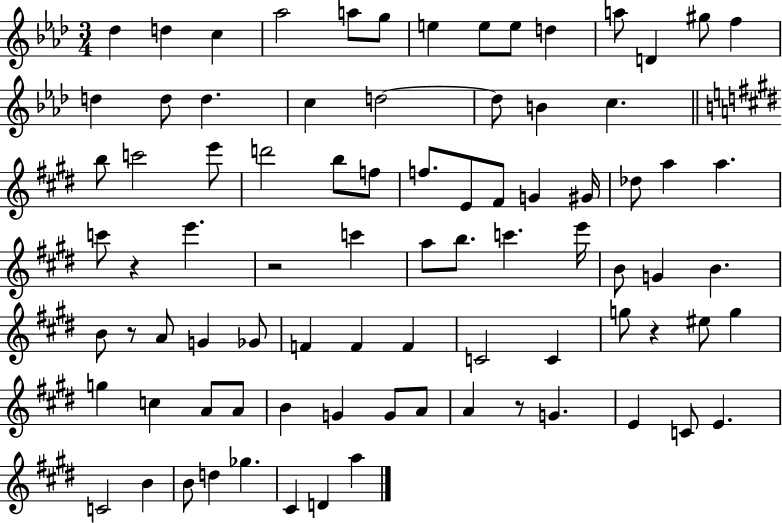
Db5/q D5/q C5/q Ab5/h A5/e G5/e E5/q E5/e E5/e D5/q A5/e D4/q G#5/e F5/q D5/q D5/e D5/q. C5/q D5/h D5/e B4/q C5/q. B5/e C6/h E6/e D6/h B5/e F5/e F5/e. E4/e F#4/e G4/q G#4/s Db5/e A5/q A5/q. C6/e R/q E6/q. R/h C6/q A5/e B5/e. C6/q. E6/s B4/e G4/q B4/q. B4/e R/e A4/e G4/q Gb4/e F4/q F4/q F4/q C4/h C4/q G5/e R/q E#5/e G5/q G5/q C5/q A4/e A4/e B4/q G4/q G4/e A4/e A4/q R/e G4/q. E4/q C4/e E4/q. C4/h B4/q B4/e D5/q Gb5/q. C#4/q D4/q A5/q